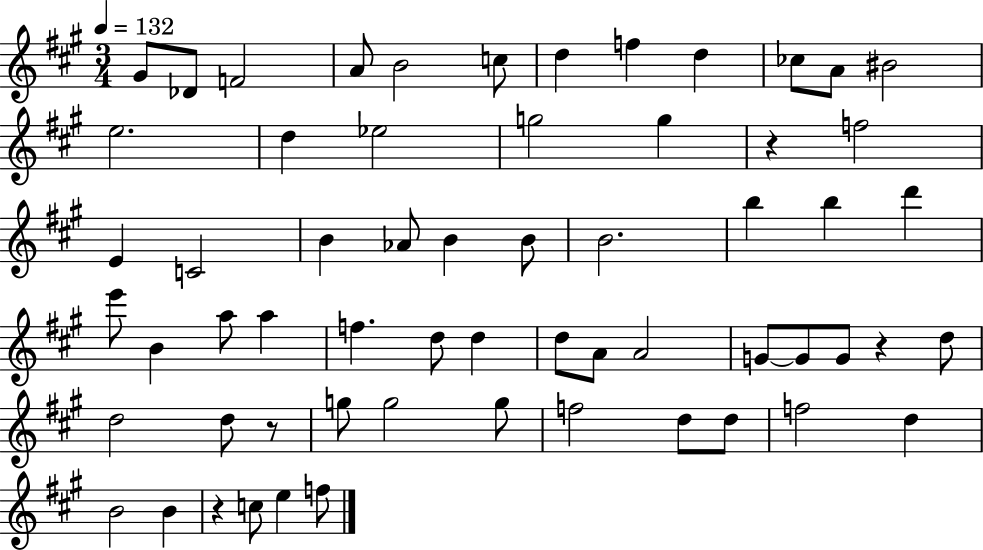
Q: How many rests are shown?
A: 4